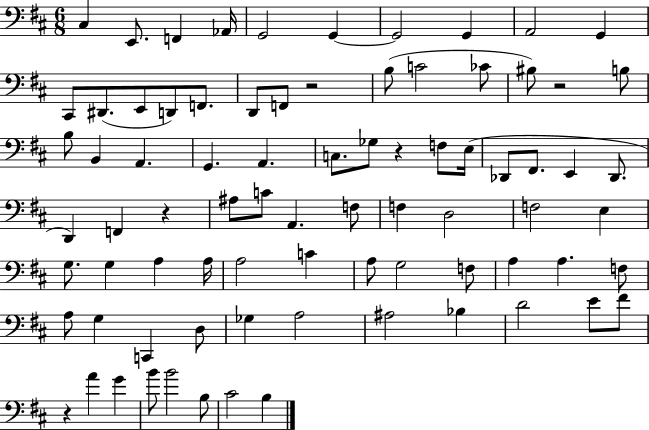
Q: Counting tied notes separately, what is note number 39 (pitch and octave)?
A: C4